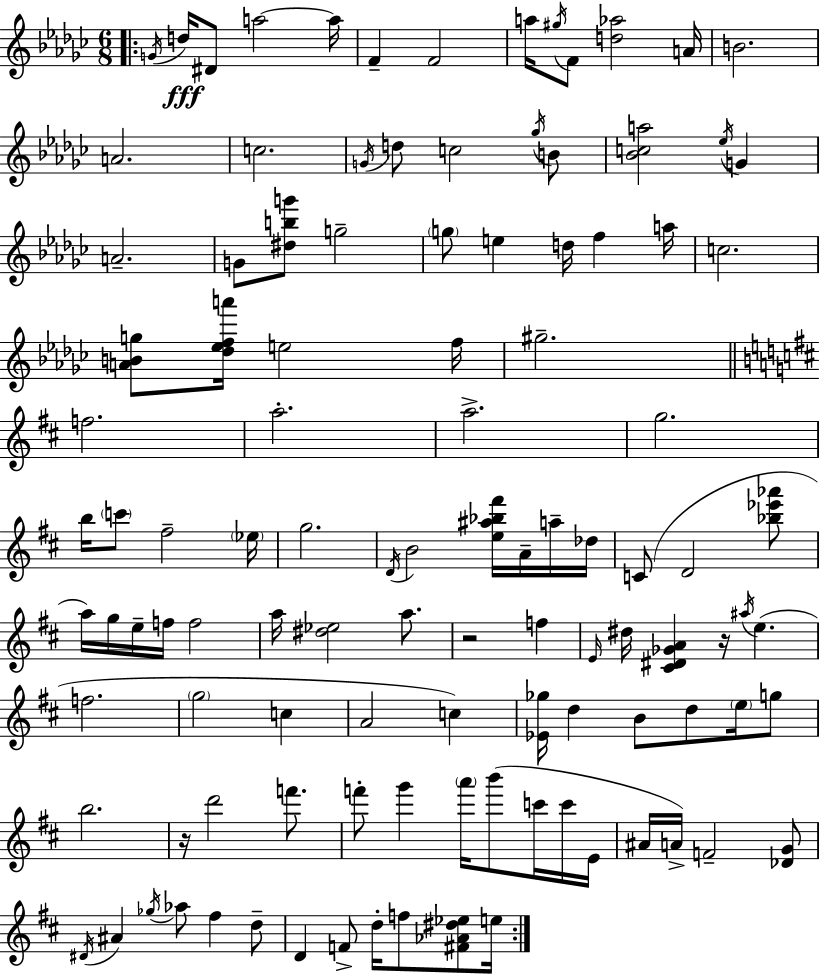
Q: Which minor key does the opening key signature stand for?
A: Eb minor